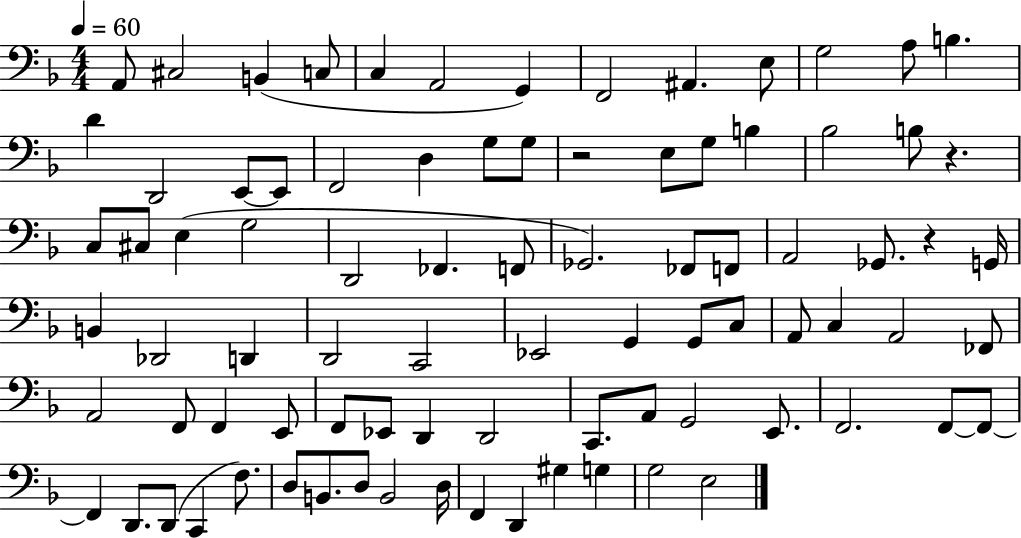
X:1
T:
M:4/4
L:1/8
Q:1/4=60
K:F clef=bass
A,, ^C,4 (=B,,2 =C, | C,2 A,,4 G,,2) | F,,4 ^A,,3 E, | G,4 A, =B,3 |
D2 D,,4 E,,- E,, | F,,4 D,2 G, G, | z4 E, G, =B,2 | B,4 =B, z3 |
C, ^C, (E,2 G,4 | D,,4 _F,,3 =F,, | _G,,6) _F,, =F,, | A,,4 _G,,3/2 z2 =G,,/2 |
=B,,2 _D,,4 =D,,2 | D,,4 C,,4 | _E,,4 G,,2 G,, C, | A,, C,2 A,,4 _F,, |
A,,4 F,, F,,2 E,, | F,, _E,, D,,2 D,,4 | C,,3/2 A,, G,,4 E,,3/2 | F,,6 F,,- F,,- |
F,,2 D,,3/2 (D,, C,,2 F,3/2) | D, =B,,3/2 D, =B,,4 D,/2 | F,,2 D,,2 ^G,2 =G,2 | G,4 E,4 |]